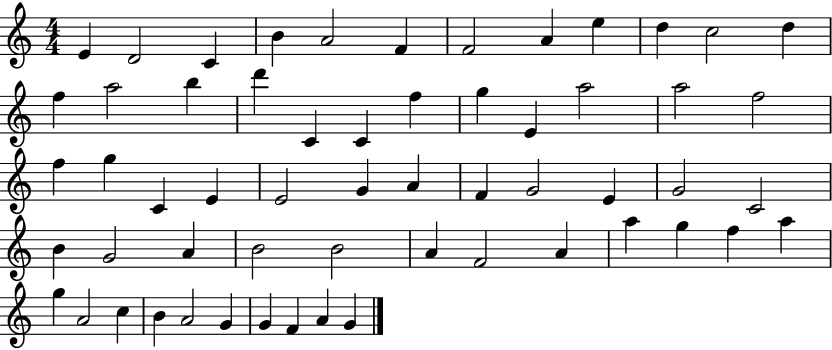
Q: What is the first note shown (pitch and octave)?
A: E4